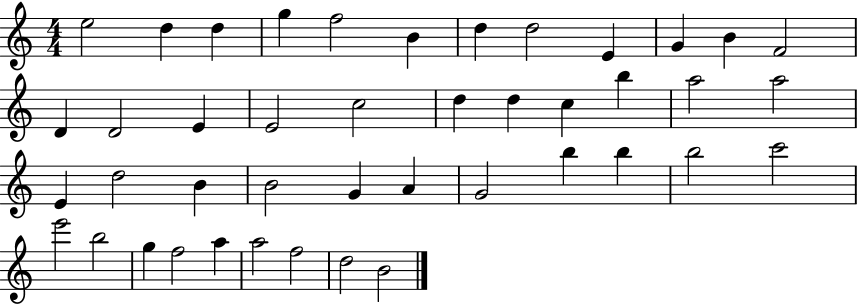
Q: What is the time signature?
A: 4/4